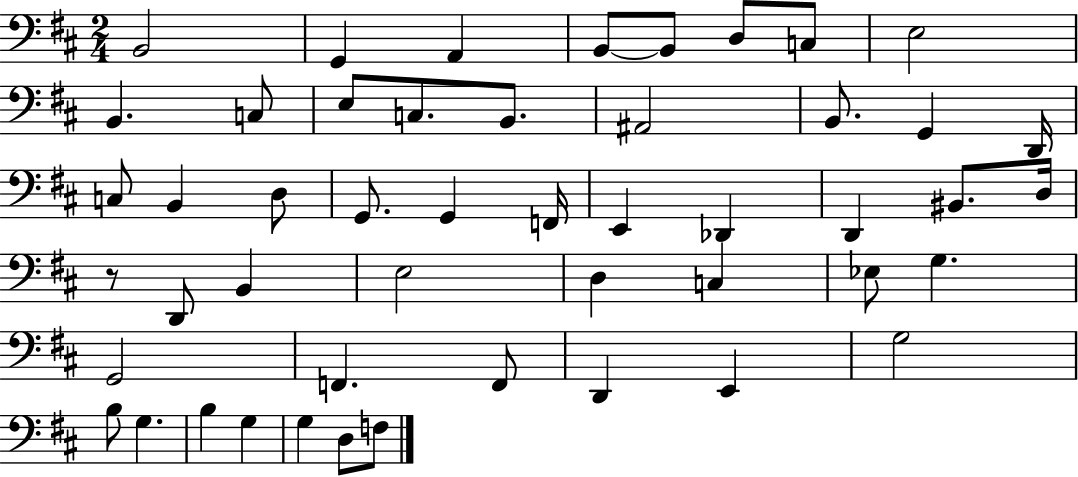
{
  \clef bass
  \numericTimeSignature
  \time 2/4
  \key d \major
  b,2 | g,4 a,4 | b,8~ b,8 d8 c8 | e2 | \break b,4. c8 | e8 c8. b,8. | ais,2 | b,8. g,4 d,16 | \break c8 b,4 d8 | g,8. g,4 f,16 | e,4 des,4 | d,4 bis,8. d16 | \break r8 d,8 b,4 | e2 | d4 c4 | ees8 g4. | \break g,2 | f,4. f,8 | d,4 e,4 | g2 | \break b8 g4. | b4 g4 | g4 d8 f8 | \bar "|."
}